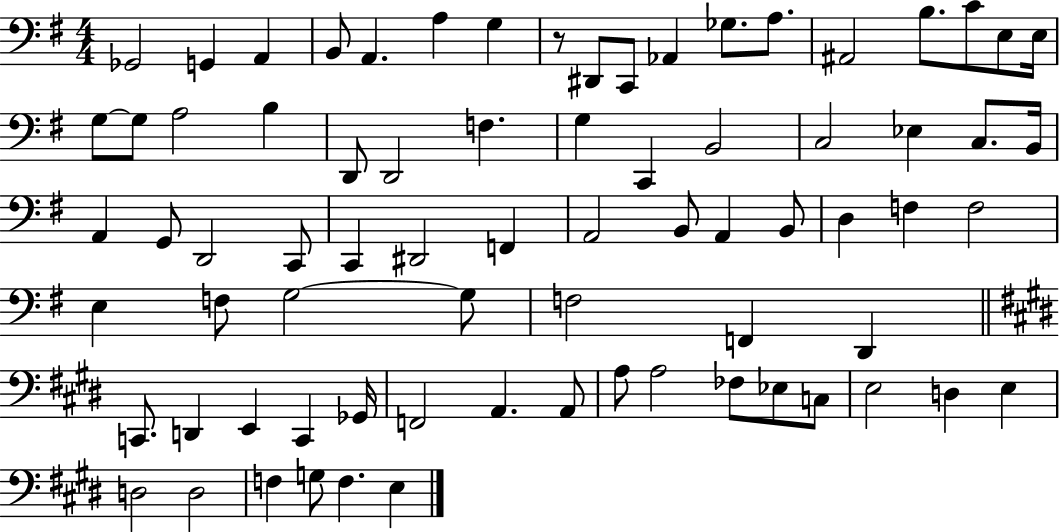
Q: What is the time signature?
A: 4/4